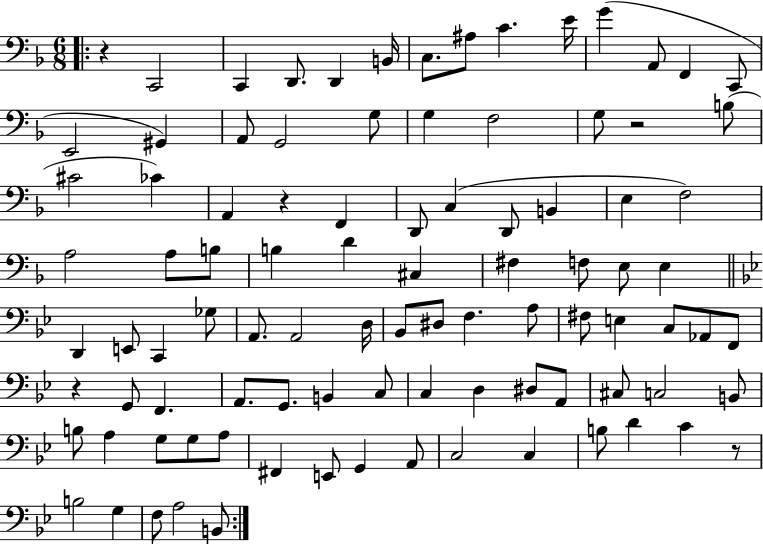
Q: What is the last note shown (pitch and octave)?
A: B2